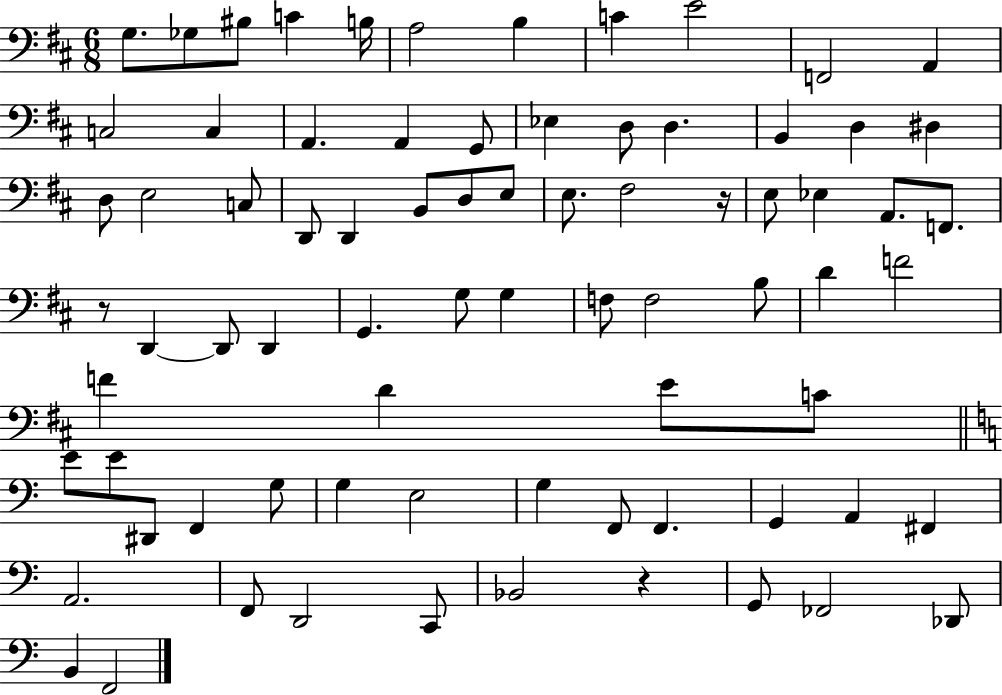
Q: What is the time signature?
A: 6/8